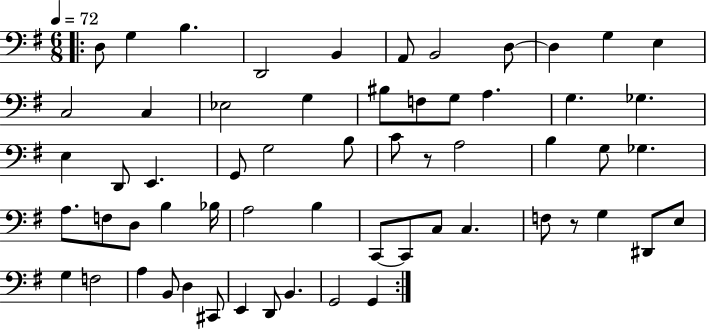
X:1
T:
M:6/8
L:1/8
Q:1/4=72
K:G clef=bass
|: D, G,2 B,3 | D,,4 B,,2 | A,, B,,4 D,- | D,2 G,2 E,2 |
C,4 C,2 | _E,4 G,2 | ^B, =F, G, A,3 | G,3 _G,3 |
E,2 D,, E,,3 | G,, G,4 B, | C z A,4 | B,2 G, _G,3 |
A,3/2 =F, D, B,2 _B,/2 | A,4 B,2 | C,,- C,, C, C,3 | =F, z G,2 ^D,, E, |
G,2 =F,4 | A,2 B,, D,2 ^C,, | E,,2 D,, B,,3 | G,,4 G,,2 :|